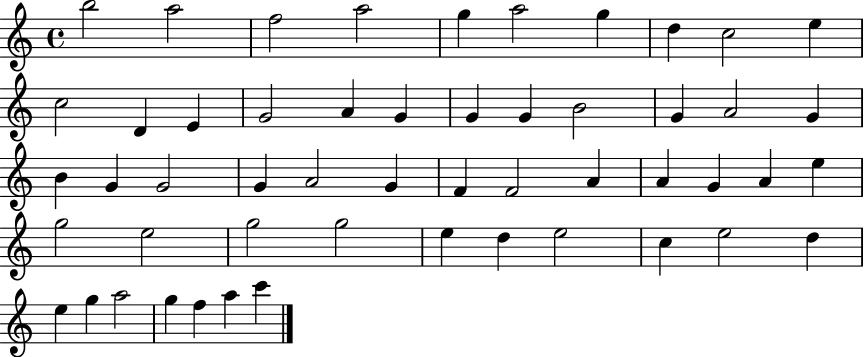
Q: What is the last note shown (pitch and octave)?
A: C6